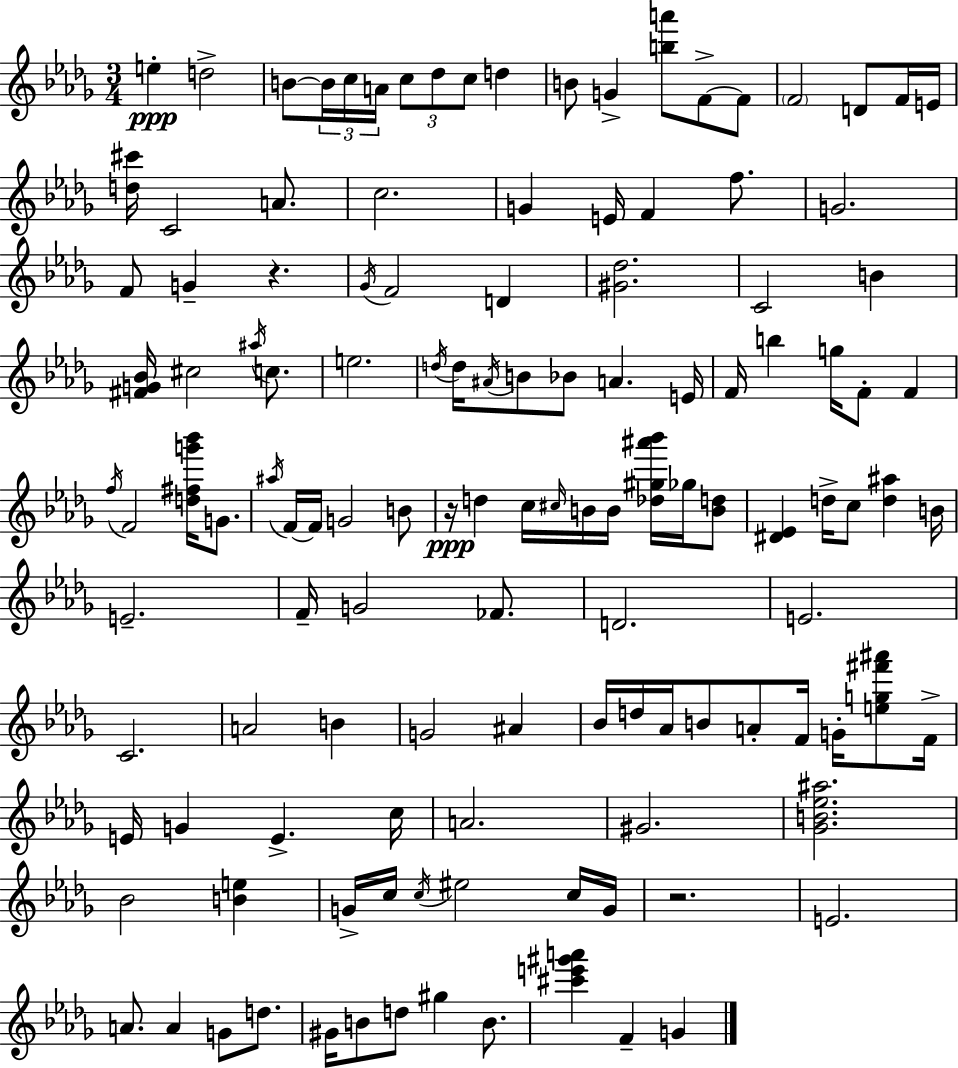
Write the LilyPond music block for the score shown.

{
  \clef treble
  \numericTimeSignature
  \time 3/4
  \key bes \minor
  e''4-.\ppp d''2-> | b'8~ \tuplet 3/2 { b'16 c''16 a'16 } \tuplet 3/2 { c''8 des''8 c''8 } d''4 | b'8 g'4-> <b'' a'''>8 f'8->~ f'8 | \parenthesize f'2 d'8 f'16 e'16 | \break <d'' cis'''>16 c'2 a'8. | c''2. | g'4 e'16 f'4 f''8. | g'2. | \break f'8 g'4-- r4. | \acciaccatura { ges'16 } f'2 d'4 | <gis' des''>2. | c'2 b'4 | \break <fis' g' bes'>16 cis''2 \acciaccatura { ais''16 } c''8. | e''2. | \acciaccatura { d''16 } d''16 \acciaccatura { ais'16 } b'8 bes'8 a'4. e'16 | f'16 b''4 g''16 f'8-. f'4 | \break \acciaccatura { f''16 } f'2 <d'' fis'' g''' bes'''>16 g'8. | \acciaccatura { ais''16 } f'16~ f'16 g'2 b'8 | r16\ppp d''4 c''16 \grace { cis''16 } b'16 b'16 <des'' gis'' ais''' bes'''>16 ges''16 <b' d''>8 | <dis' ees'>4 d''16-> c''8 <d'' ais''>4 b'16 | \break e'2.-- | f'16-- g'2 fes'8. | d'2. | e'2. | \break c'2. | a'2 b'4 | g'2 ais'4 | bes'16 d''16 aes'16 b'8 a'8-. f'16 g'16-. <e'' g'' fis''' ais'''>8 f'16-> | \break e'16 g'4 e'4.-> c''16 | a'2. | gis'2. | <ges' b' ees'' ais''>2. | \break bes'2 <b' e''>4 | g'16-> c''16 \acciaccatura { c''16 } eis''2 c''16 g'16 | r2. | e'2. | \break a'8. a'4 g'8 d''8. | gis'16 b'8 d''8 gis''4 b'8. | <cis''' e''' gis''' a'''>4 f'4-- g'4 | \bar "|."
}